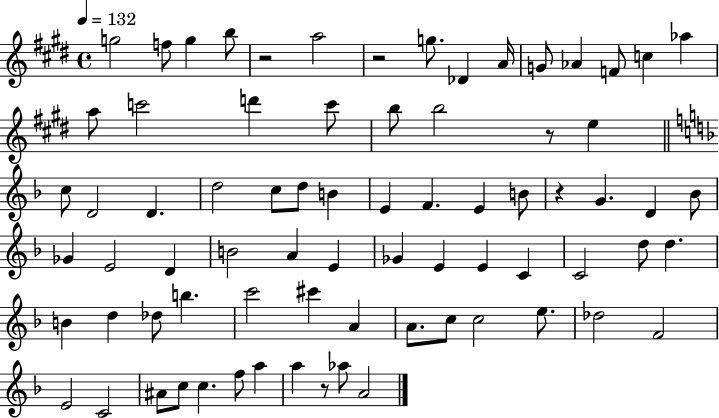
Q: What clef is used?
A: treble